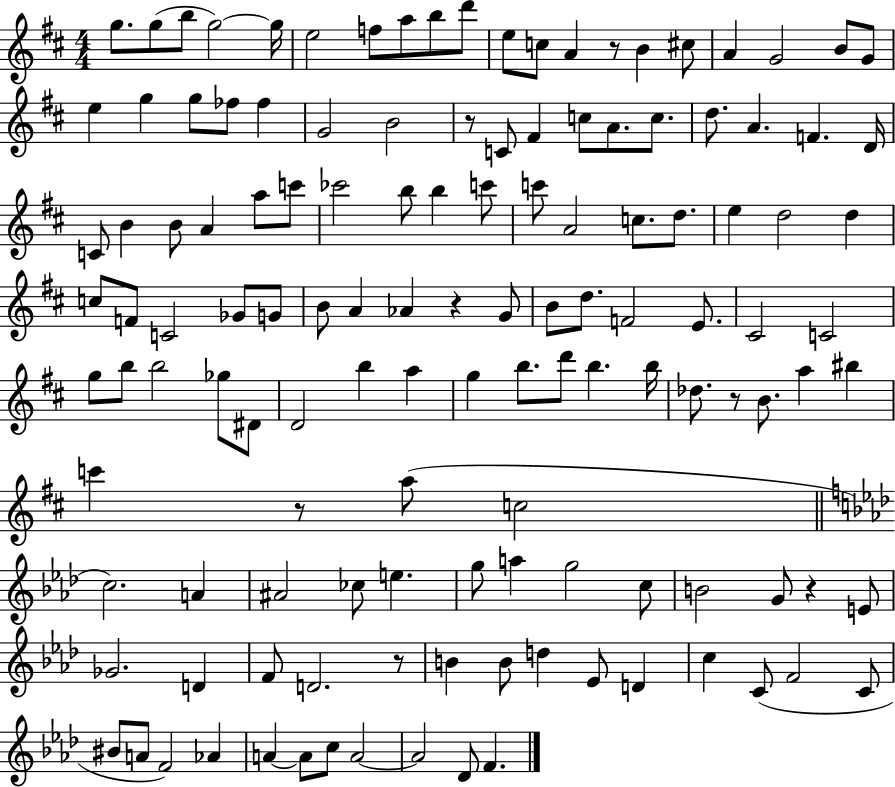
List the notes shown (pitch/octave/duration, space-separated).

G5/e. G5/e B5/e G5/h G5/s E5/h F5/e A5/e B5/e D6/e E5/e C5/e A4/q R/e B4/q C#5/e A4/q G4/h B4/e G4/e E5/q G5/q G5/e Fb5/e Fb5/q G4/h B4/h R/e C4/e F#4/q C5/e A4/e. C5/e. D5/e. A4/q. F4/q. D4/s C4/e B4/q B4/e A4/q A5/e C6/e Cb6/h B5/e B5/q C6/e C6/e A4/h C5/e. D5/e. E5/q D5/h D5/q C5/e F4/e C4/h Gb4/e G4/e B4/e A4/q Ab4/q R/q G4/e B4/e D5/e. F4/h E4/e. C#4/h C4/h G5/e B5/e B5/h Gb5/e D#4/e D4/h B5/q A5/q G5/q B5/e. D6/e B5/q. B5/s Db5/e. R/e B4/e. A5/q B#5/q C6/q R/e A5/e C5/h C5/h. A4/q A#4/h Cb5/e E5/q. G5/e A5/q G5/h C5/e B4/h G4/e R/q E4/e Gb4/h. D4/q F4/e D4/h. R/e B4/q B4/e D5/q Eb4/e D4/q C5/q C4/e F4/h C4/e B#4/e A4/e F4/h Ab4/q A4/q A4/e C5/e A4/h A4/h Db4/e F4/q.